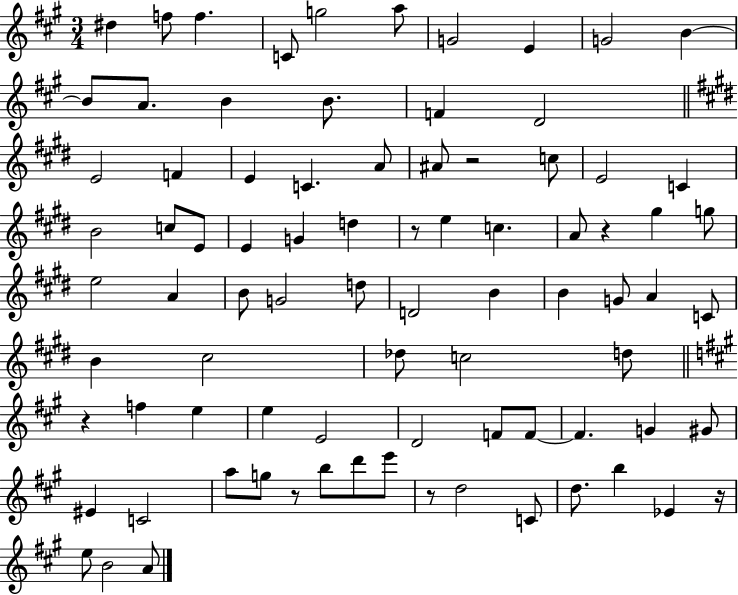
X:1
T:
M:3/4
L:1/8
K:A
^d2 =f =f3 | =C =g4 a | =G4 E2 | =G4 B2- |
B A3/2 B2 B3/2 | =F2 D4 ||
K:E
E4 =F2 | E2 =C3 A | ^A z4 =c | E4 =C2 |
B4 =c E | E2 =G2 =d2 | z e2 =c3 | A z2 g2 =g |
e4 A2 | B =G4 =d | =D4 B2 | B2 =G A2 =C |
B2 c4 | _d =c4 =d ||
K:A
z2 =f2 e2 | e2 E4 | D4 =F =F- | =F3 =G2 ^G |
^E2 =C4 | a =g z b d' e' | z d4 =C | d3/2 b2 _E2 z/2 |
e B4 A |]